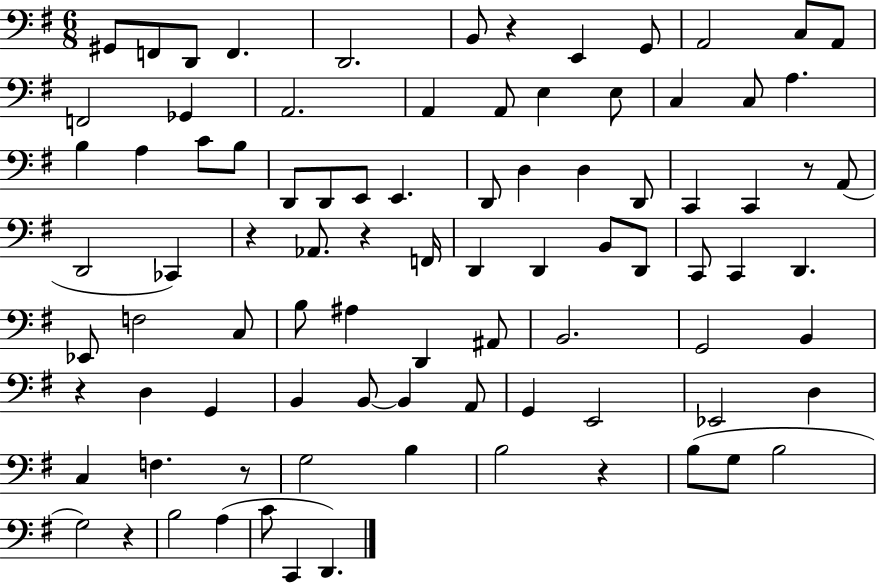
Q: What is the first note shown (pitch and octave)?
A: G#2